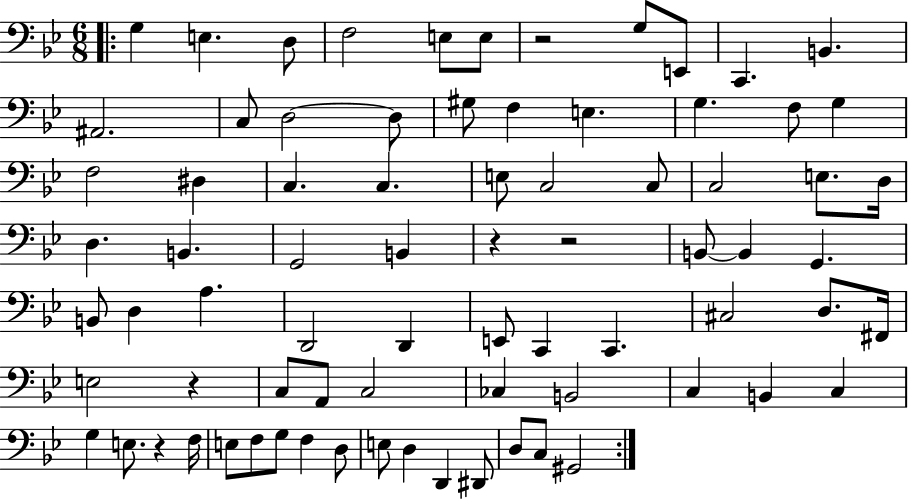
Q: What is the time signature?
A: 6/8